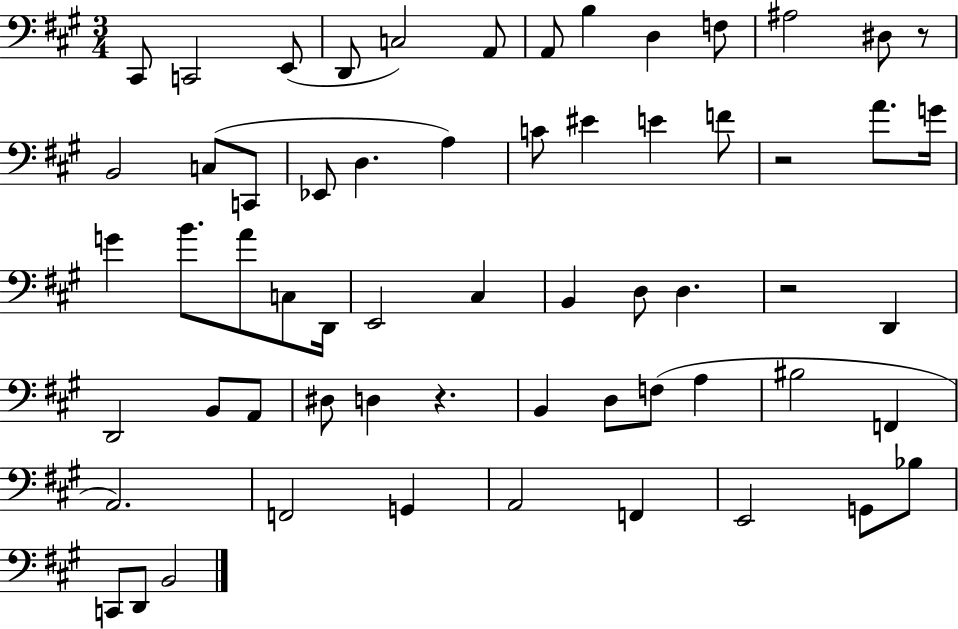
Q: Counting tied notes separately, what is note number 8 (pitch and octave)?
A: B3